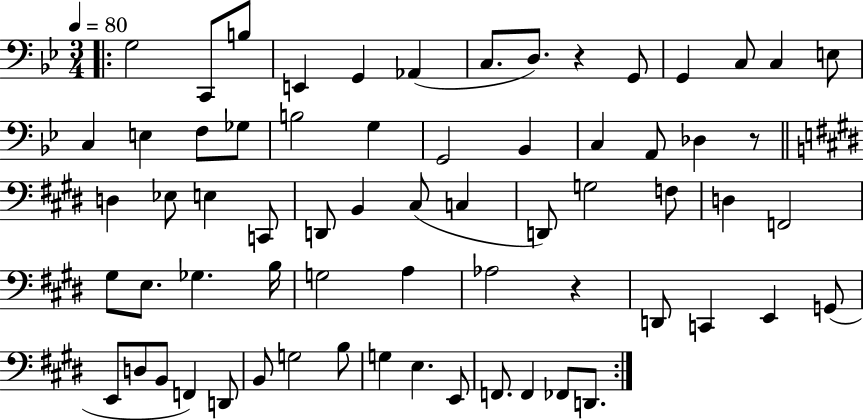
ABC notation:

X:1
T:
M:3/4
L:1/8
Q:1/4=80
K:Bb clef=bass
|: G,4 C,, =B, | =E,,2 G,,2 (_A,,2 | C,3/2 D,3/2) z2 G,, | G,,2 C, C,2 =E, |
C,2 =E,2 F, _G, | =B,4 G,2 | G,,4 B,,2 | C,2 A,, _D,2 z ||
K:E clef=bass
=D,2 _E, =E,2 =C,, | =D,, B,,2 (C, =C,2 | =D,,) =G,4 =F, | =D,2 =F,,4 |
G, E,3/2 _G,3 B,/2 | =G,4 A,2 | _A,4 z2 | =D,, =C,,2 E,,2 (=G,, |
E,, =D, B,, =F,,2) =D,, | B,, =G,4 B, | =G,2 E,3 E,, | =F,,3/2 =F,,2 _F,, =D,,3/2 :|